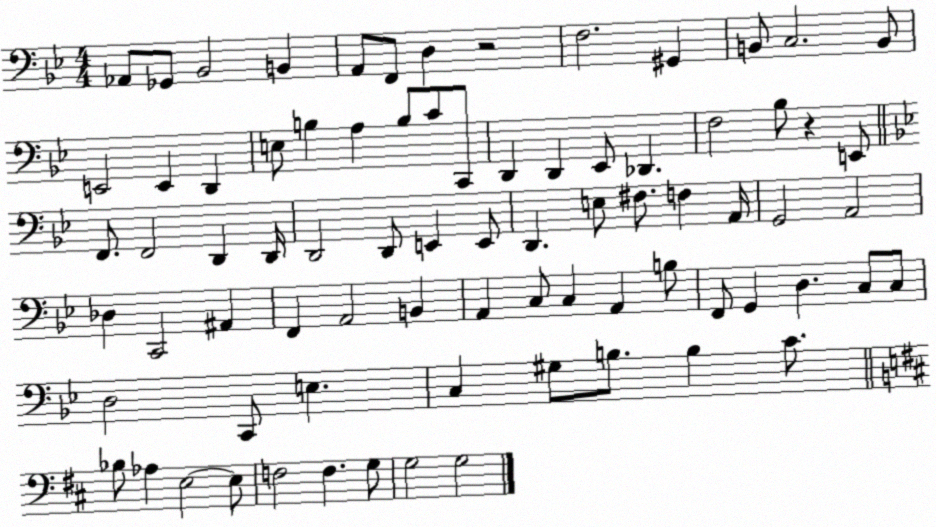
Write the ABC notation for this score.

X:1
T:
M:4/4
L:1/8
K:Bb clef=bass
_A,, _G,, B,,4 =B,,2 | A,, F,, D,2 z4 | F,6 ^G,,2 | =B,, C,6 =B,, |
=E,,4 =E,,2 D,,2 | =E, =B,2 A,2 =B, C C,, | D,,2 D,,2 E,, _D,,3 | F,4 B, z2 =E,, ||
K:Gm clef=bass
F,,3/2 F,,4 D,,2 D,,/2 | D,,4 D,, =E,,2 =E,, | D,,3 =E, ^F,3/2 =F,2 A,,/2 | G,,4 A,,4 |
_D,2 C,,4 ^A,,2 | F,,2 A,,4 =B,,2 | A,,2 C, C,2 A,,2 =B, | F,, G,,2 D,3 C, C, |
D,4 C,, =E,3 | C,2 ^G, =B,3/2 =B,2 C3/2 ||
K:D clef=bass
_B, _A,2 E,4- E, | =F,4 =F,3 G, | G,4 G,4 |]